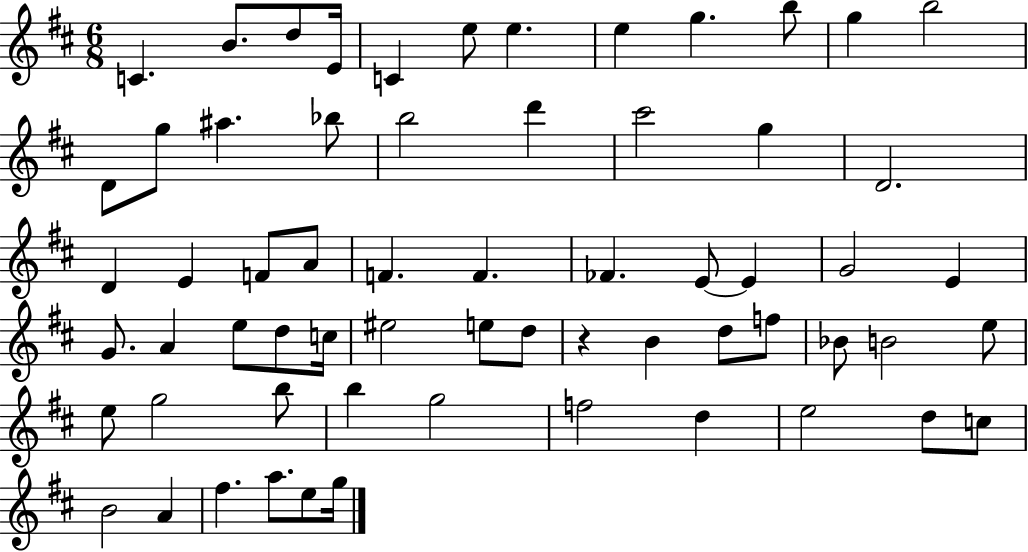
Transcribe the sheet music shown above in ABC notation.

X:1
T:
M:6/8
L:1/8
K:D
=C3 B3/2 d E/2 | =C2 e e3 | e2 g3 b | g2 b4 |
D g ^a3 _b | b4 d'2 | c'4 g2 | D6 |
D2 E2 =F A | =F3 =F3 | _F3 E- E2 | G4 E2 |
G3/2 A2 e d =c/2 | ^e4 =e d | z2 B2 d =f | _B =B4 e |
e g4 b | b2 g4 | =f4 d2 | e4 d =c |
B4 A2 | f3 a3/2 e g/2 |]